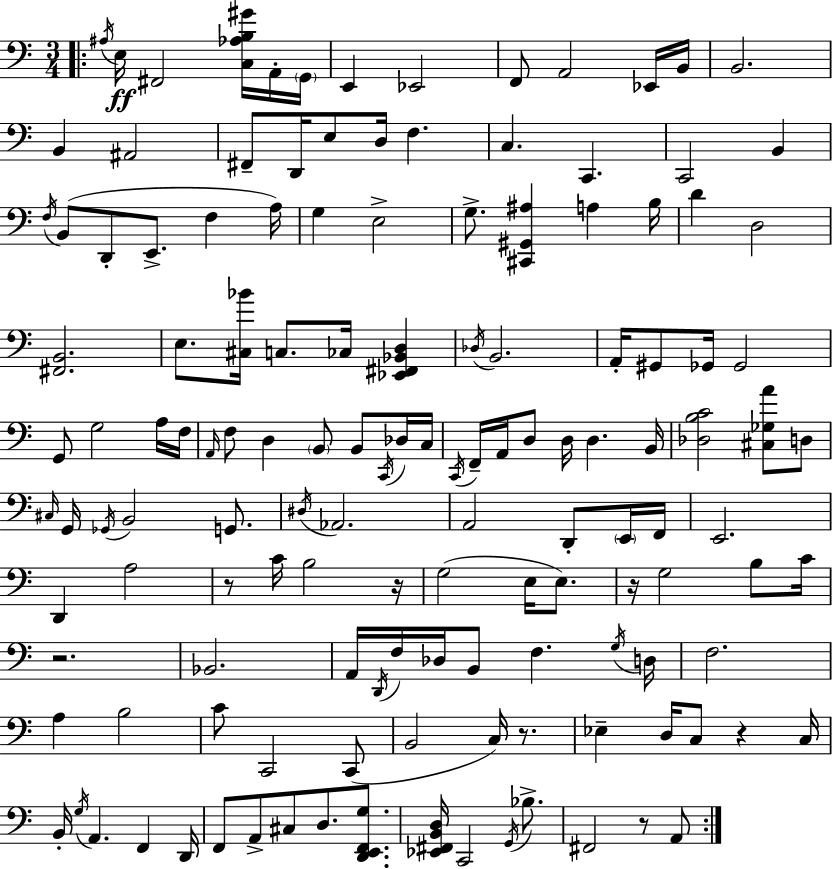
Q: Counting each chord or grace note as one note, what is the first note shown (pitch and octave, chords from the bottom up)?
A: A#3